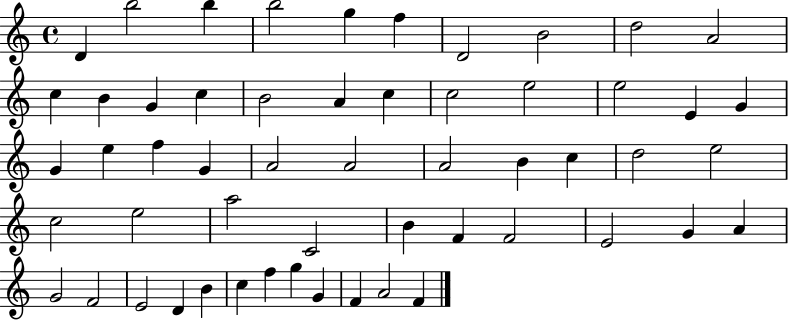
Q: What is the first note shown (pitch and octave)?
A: D4